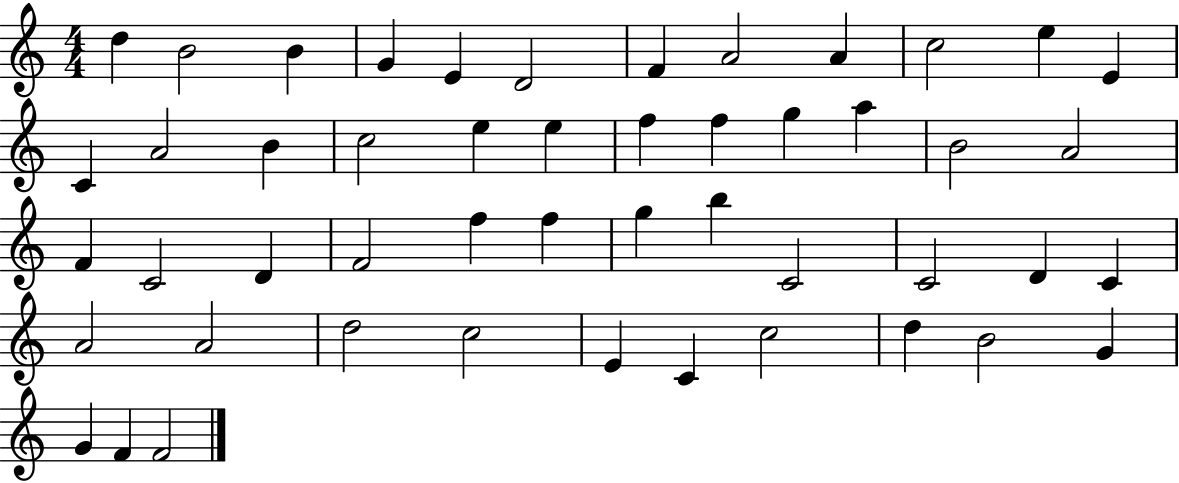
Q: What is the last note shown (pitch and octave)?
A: F4